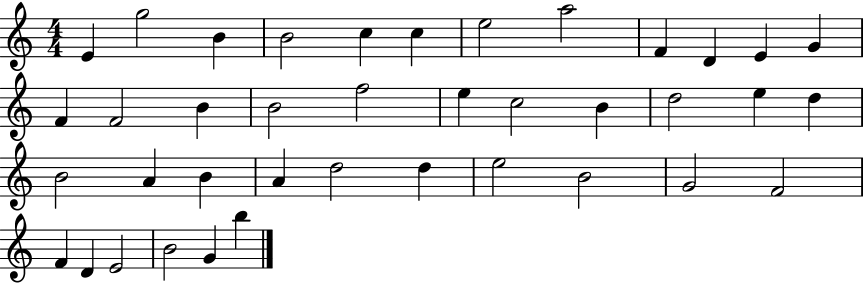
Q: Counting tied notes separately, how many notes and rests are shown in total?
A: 39